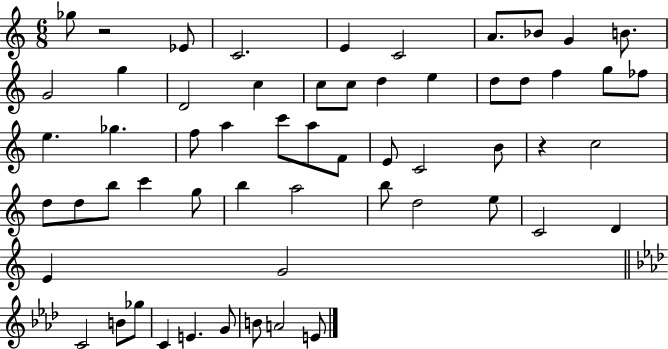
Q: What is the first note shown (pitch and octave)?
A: Gb5